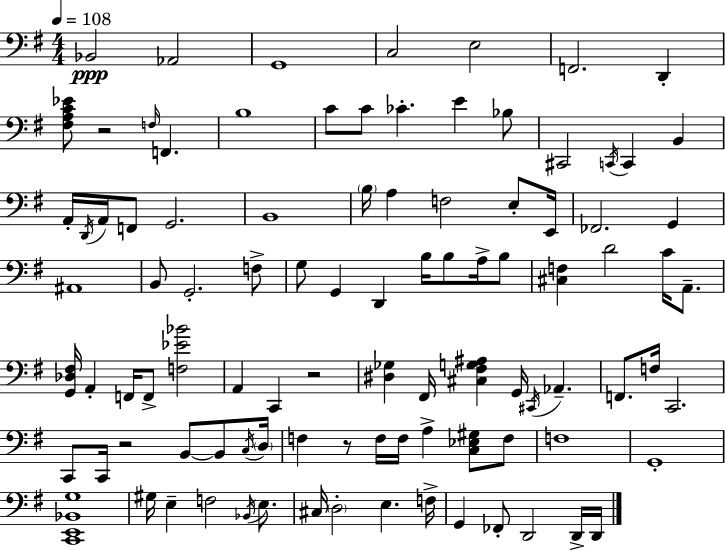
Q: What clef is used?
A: bass